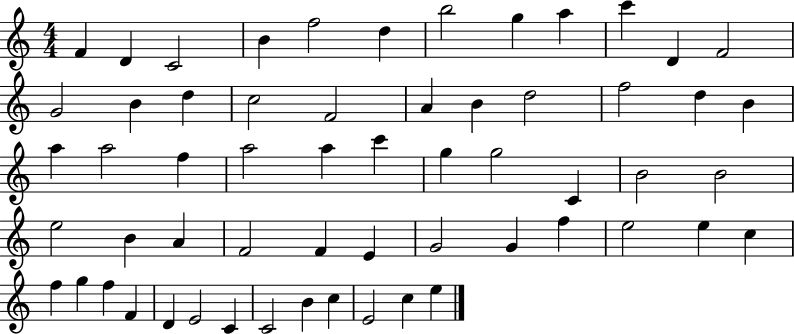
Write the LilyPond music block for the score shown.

{
  \clef treble
  \numericTimeSignature
  \time 4/4
  \key c \major
  f'4 d'4 c'2 | b'4 f''2 d''4 | b''2 g''4 a''4 | c'''4 d'4 f'2 | \break g'2 b'4 d''4 | c''2 f'2 | a'4 b'4 d''2 | f''2 d''4 b'4 | \break a''4 a''2 f''4 | a''2 a''4 c'''4 | g''4 g''2 c'4 | b'2 b'2 | \break e''2 b'4 a'4 | f'2 f'4 e'4 | g'2 g'4 f''4 | e''2 e''4 c''4 | \break f''4 g''4 f''4 f'4 | d'4 e'2 c'4 | c'2 b'4 c''4 | e'2 c''4 e''4 | \break \bar "|."
}